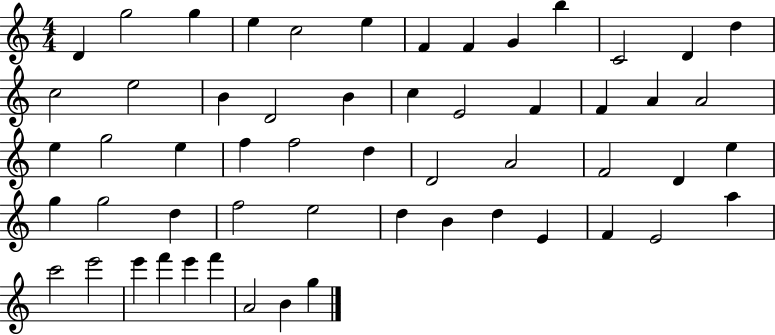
D4/q G5/h G5/q E5/q C5/h E5/q F4/q F4/q G4/q B5/q C4/h D4/q D5/q C5/h E5/h B4/q D4/h B4/q C5/q E4/h F4/q F4/q A4/q A4/h E5/q G5/h E5/q F5/q F5/h D5/q D4/h A4/h F4/h D4/q E5/q G5/q G5/h D5/q F5/h E5/h D5/q B4/q D5/q E4/q F4/q E4/h A5/q C6/h E6/h E6/q F6/q E6/q F6/q A4/h B4/q G5/q